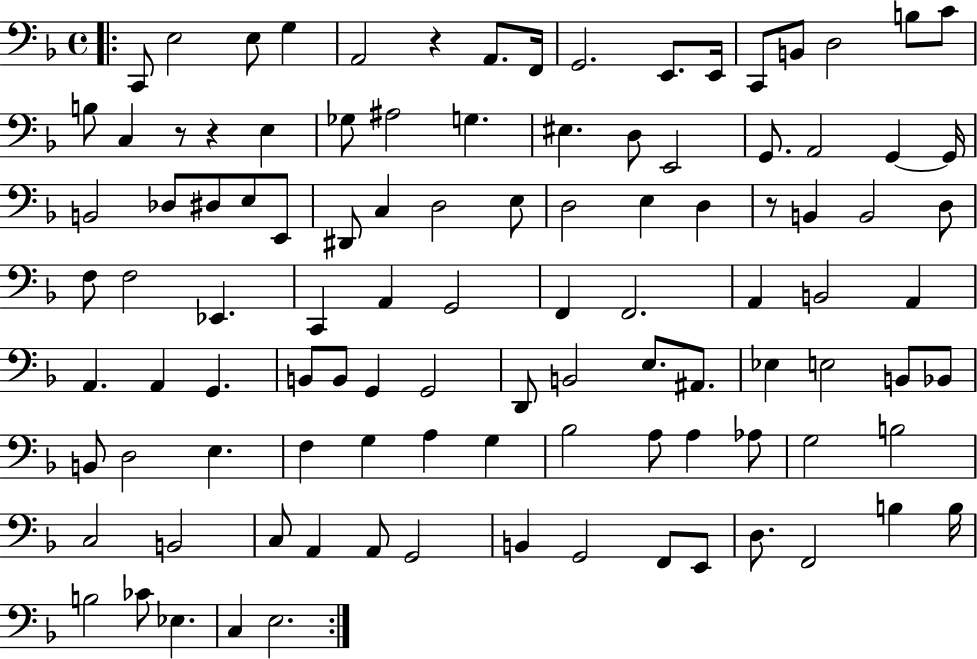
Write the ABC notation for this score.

X:1
T:
M:C
L:1/8
K:F clef=bass
|: C,, E,4 E, G,2 | A,,4 z2 A,,3/2 F,,/2 | G,,6 E,,3/2 E,,/2 | C,, =B,, D,4 =B, C |
=B, C,2 z z2 E,2 | _G, ^A,4 =G,3 | ^E,3 D, =E,,4 | G,,3/2 A,,4 G,,2- G,,/2 |
=B,,4 _D, ^D, E, E,, | ^D,, C,2 =D,4 E, | D,4 E,2 D,2 | z =B,,2 =B,,4 D, |
F, F,4 _E,,3 | C,,2 A,,2 G,,4 | F,,2 F,,6 | A,,2 =B,,4 A,,2 |
A,,3 A,,2 G,,3 | =B,, =B,, G,,2 G,,4 | D,, =B,,4 E,3/2 ^A,,3/2 | _E,2 =E,4 =B,, _B,, |
=B,, D,4 E,3 | F,2 G,2 A,2 G,2 | B,4 A, A,2 _A, | G,4 =B,4 |
C,4 =B,,4 | C, A,,2 A,, G,,4 | =B,,2 G,,4 F,, E,, | D,3/2 F,,4 =B,2 =B,/2 |
=B,4 _C _E,3 | C,2 E,6 :|